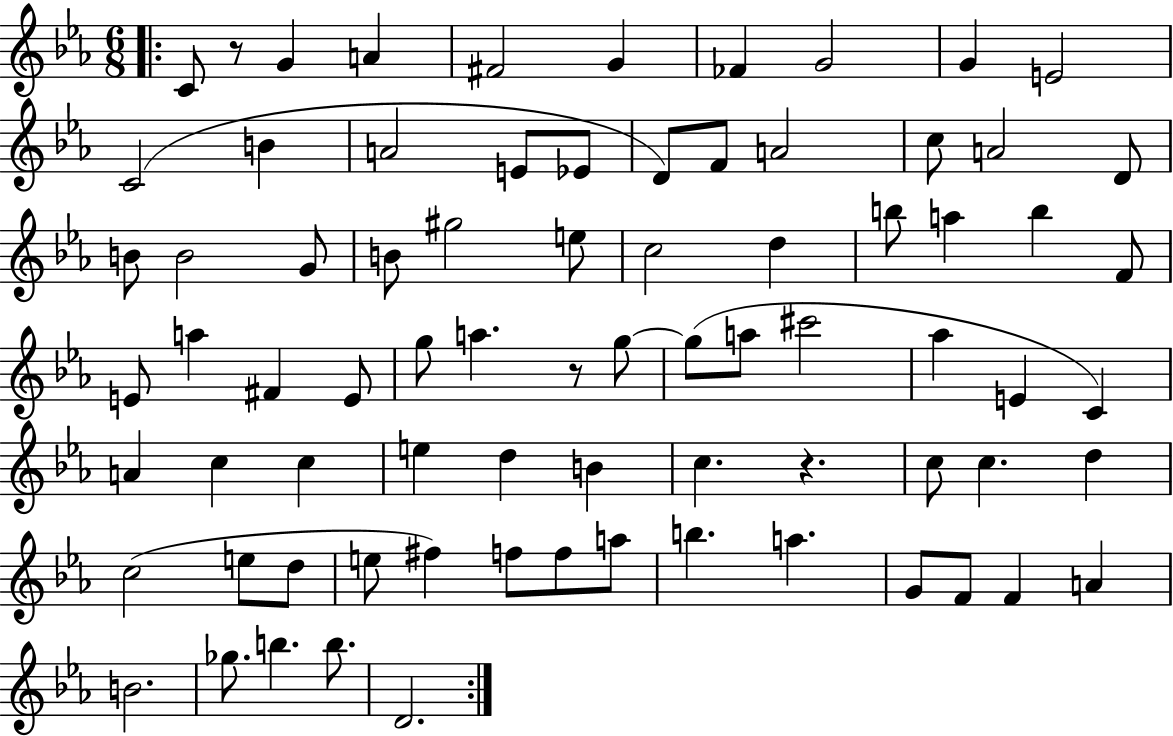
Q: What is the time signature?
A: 6/8